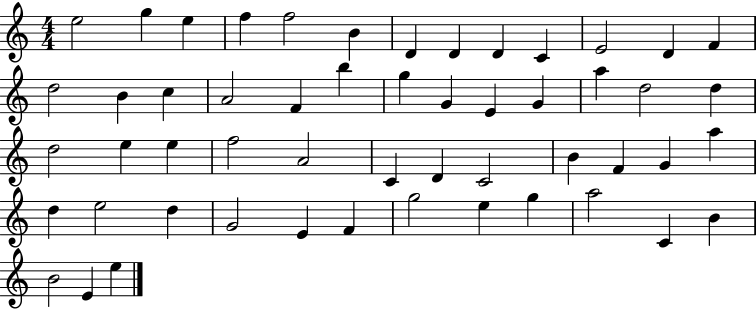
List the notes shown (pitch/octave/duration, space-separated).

E5/h G5/q E5/q F5/q F5/h B4/q D4/q D4/q D4/q C4/q E4/h D4/q F4/q D5/h B4/q C5/q A4/h F4/q B5/q G5/q G4/q E4/q G4/q A5/q D5/h D5/q D5/h E5/q E5/q F5/h A4/h C4/q D4/q C4/h B4/q F4/q G4/q A5/q D5/q E5/h D5/q G4/h E4/q F4/q G5/h E5/q G5/q A5/h C4/q B4/q B4/h E4/q E5/q